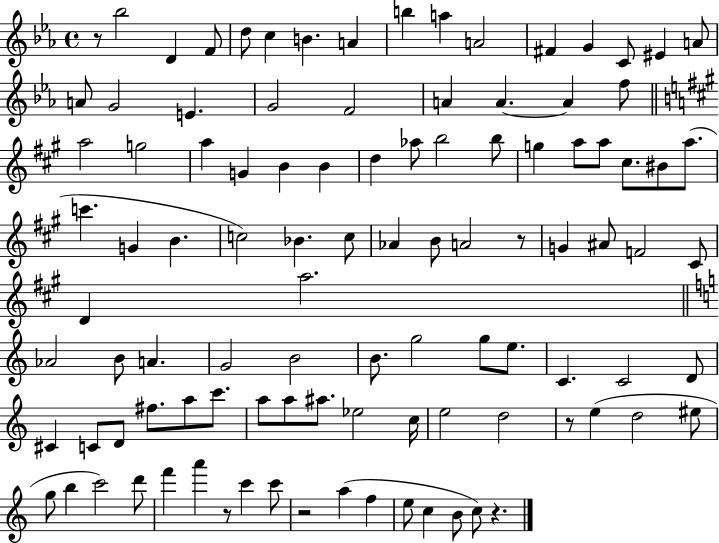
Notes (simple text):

R/e Bb5/h D4/q F4/e D5/e C5/q B4/q. A4/q B5/q A5/q A4/h F#4/q G4/q C4/e E#4/q A4/e A4/e G4/h E4/q. G4/h F4/h A4/q A4/q. A4/q F5/e A5/h G5/h A5/q G4/q B4/q B4/q D5/q Ab5/e B5/h B5/e G5/q A5/e A5/e C#5/e. B#4/e A5/e. C6/q. G4/q B4/q. C5/h Bb4/q. C5/e Ab4/q B4/e A4/h R/e G4/q A#4/e F4/h C#4/e D4/q A5/h. Ab4/h B4/e A4/q. G4/h B4/h B4/e. G5/h G5/e E5/e. C4/q. C4/h D4/e C#4/q C4/e D4/e F#5/e. A5/e C6/e. A5/e A5/e A#5/e. Eb5/h C5/s E5/h D5/h R/e E5/q D5/h E#5/e G5/e B5/q C6/h D6/e F6/q A6/q R/e C6/q C6/e R/h A5/q F5/q E5/e C5/q B4/e C5/e R/q.